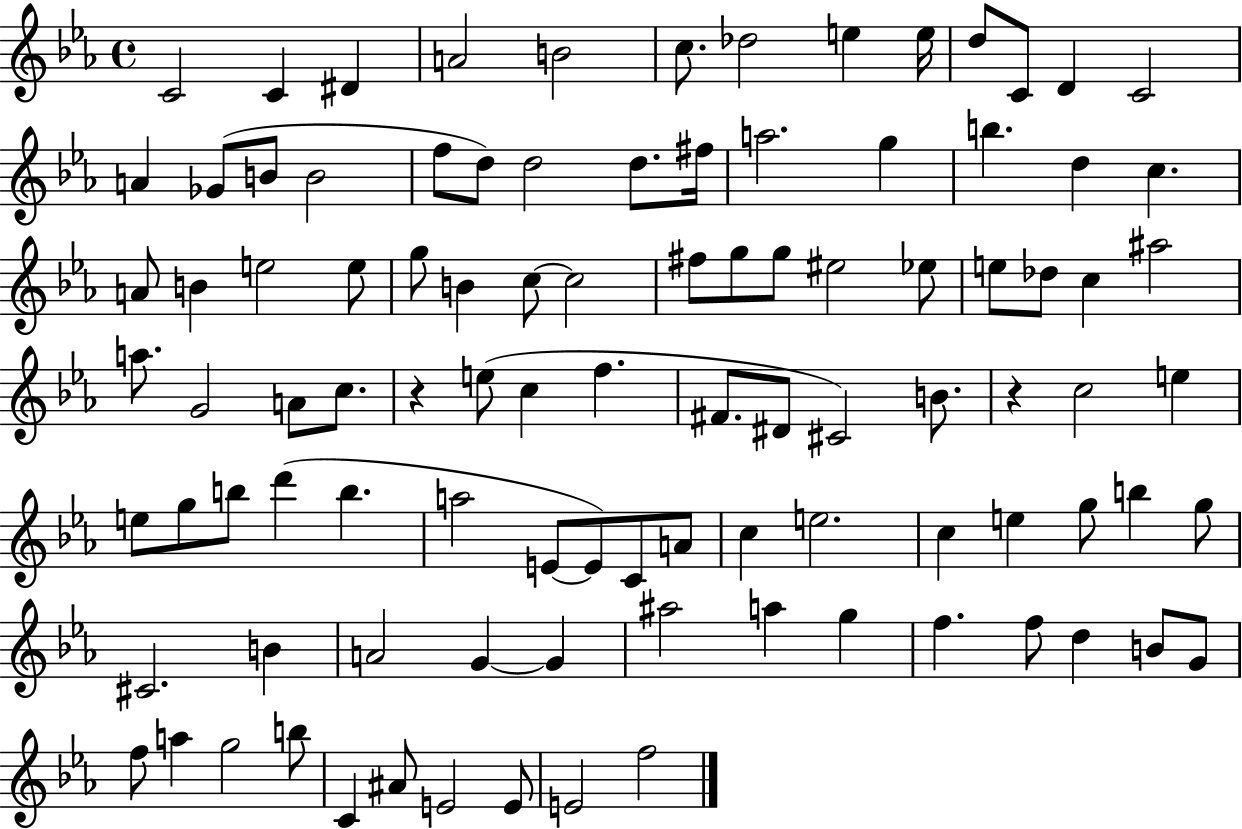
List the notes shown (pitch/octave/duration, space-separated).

C4/h C4/q D#4/q A4/h B4/h C5/e. Db5/h E5/q E5/s D5/e C4/e D4/q C4/h A4/q Gb4/e B4/e B4/h F5/e D5/e D5/h D5/e. F#5/s A5/h. G5/q B5/q. D5/q C5/q. A4/e B4/q E5/h E5/e G5/e B4/q C5/e C5/h F#5/e G5/e G5/e E#5/h Eb5/e E5/e Db5/e C5/q A#5/h A5/e. G4/h A4/e C5/e. R/q E5/e C5/q F5/q. F#4/e. D#4/e C#4/h B4/e. R/q C5/h E5/q E5/e G5/e B5/e D6/q B5/q. A5/h E4/e E4/e C4/e A4/e C5/q E5/h. C5/q E5/q G5/e B5/q G5/e C#4/h. B4/q A4/h G4/q G4/q A#5/h A5/q G5/q F5/q. F5/e D5/q B4/e G4/e F5/e A5/q G5/h B5/e C4/q A#4/e E4/h E4/e E4/h F5/h